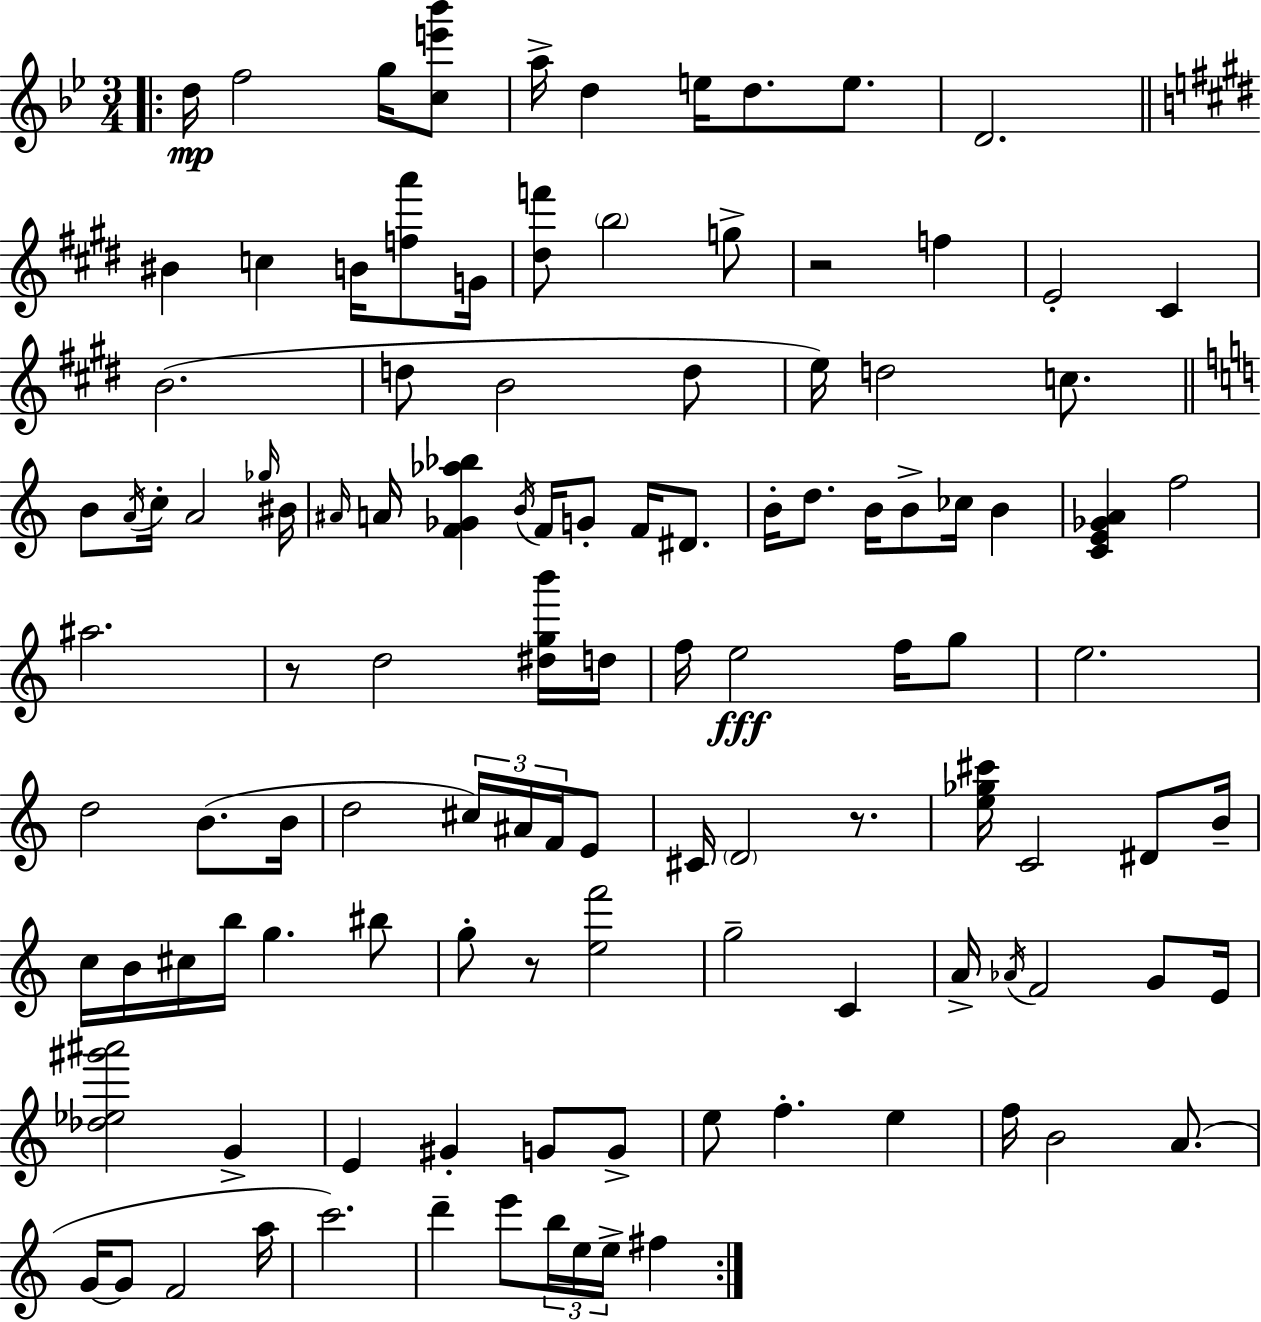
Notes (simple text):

D5/s F5/h G5/s [C5,E6,Bb6]/e A5/s D5/q E5/s D5/e. E5/e. D4/h. B#4/q C5/q B4/s [F5,A6]/e G4/s [D#5,F6]/e B5/h G5/e R/h F5/q E4/h C#4/q B4/h. D5/e B4/h D5/e E5/s D5/h C5/e. B4/e {A4/s} C5/s A4/h {Gb5/s} B#4/s {A#4/s} A4/s [F4,Gb4,Ab5,Bb5]/q {B4/s} F4/s G4/e F4/s D#4/e. B4/s D5/e. B4/s B4/e Cb5/s B4/q [C4,E4,Gb4,A4]/q F5/h A#5/h. R/e D5/h [D#5,G5,B6]/s D5/s F5/s E5/h F5/s G5/e E5/h. D5/h B4/e. B4/s D5/h 3(C#5/s A#4/s F4/s) E4/e C#4/s D4/h R/e. [E5,Gb5,C#6]/s C4/h D#4/e B4/s C5/s B4/s C#5/s B5/s G5/q. B#5/e G5/e R/e [E5,F6]/h G5/h C4/q A4/s {Ab4/s} F4/h G4/e E4/s [Db5,Eb5,G#6,A#6]/h G4/q E4/q G#4/q G4/e G4/e E5/e F5/q. E5/q F5/s B4/h A4/e. G4/s G4/e F4/h A5/s C6/h. D6/q E6/e 3(B5/s E5/s E5/s) F#5/q